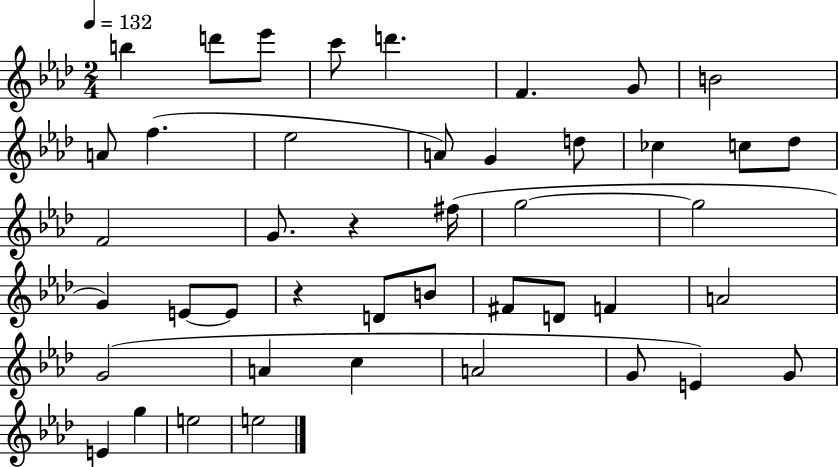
B5/q D6/e Eb6/e C6/e D6/q. F4/q. G4/e B4/h A4/e F5/q. Eb5/h A4/e G4/q D5/e Cb5/q C5/e Db5/e F4/h G4/e. R/q F#5/s G5/h G5/h G4/q E4/e E4/e R/q D4/e B4/e F#4/e D4/e F4/q A4/h G4/h A4/q C5/q A4/h G4/e E4/q G4/e E4/q G5/q E5/h E5/h